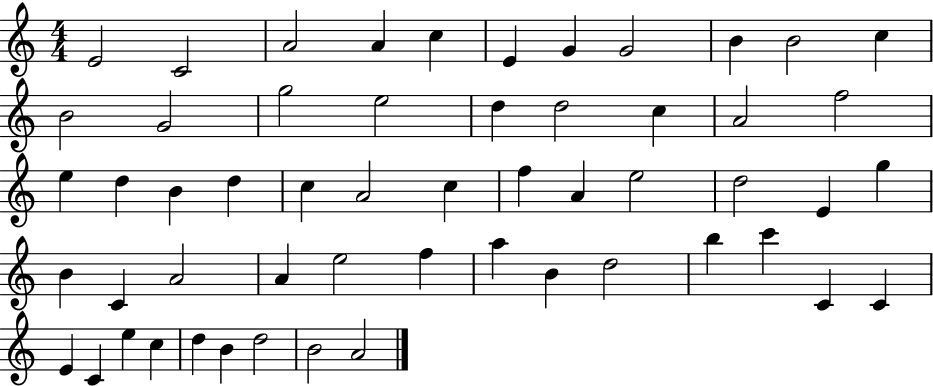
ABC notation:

X:1
T:
M:4/4
L:1/8
K:C
E4 C4 | A4 A2 c2 | E2 G2 G4 | B2 B4 c2 |
B4 G4 | g4 e4 | d2 d4 c2 | A4 f4 |
e2 d2 B2 d2 | c2 A4 c2 | f2 A2 e4 | d4 E2 g2 |
B2 C2 A4 | A2 e4 f2 | a2 B2 d4 | b2 c'2 C2 C2 |
E2 C2 e2 c2 | d2 B2 d4 | B4 A4 |]